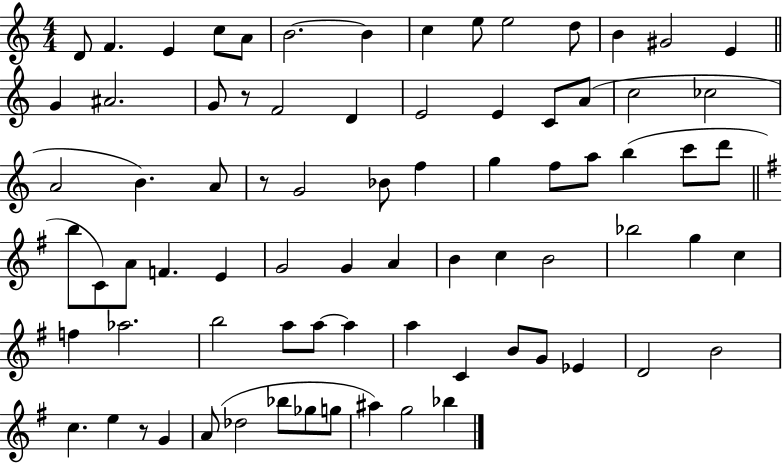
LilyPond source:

{
  \clef treble
  \numericTimeSignature
  \time 4/4
  \key c \major
  d'8 f'4. e'4 c''8 a'8 | b'2.~ b'4 | c''4 e''8 e''2 d''8 | b'4 gis'2 e'4 | \break \bar "||" \break \key c \major g'4 ais'2. | g'8 r8 f'2 d'4 | e'2 e'4 c'8 a'8( | c''2 ces''2 | \break a'2 b'4.) a'8 | r8 g'2 bes'8 f''4 | g''4 f''8 a''8 b''4( c'''8 d'''8 | \bar "||" \break \key g \major b''8 c'8) a'8 f'4. e'4 | g'2 g'4 a'4 | b'4 c''4 b'2 | bes''2 g''4 c''4 | \break f''4 aes''2. | b''2 a''8 a''8~ a''4 | a''4 c'4 b'8 g'8 ees'4 | d'2 b'2 | \break c''4. e''4 r8 g'4 | a'8( des''2 bes''8 ges''8 g''8 | ais''4) g''2 bes''4 | \bar "|."
}